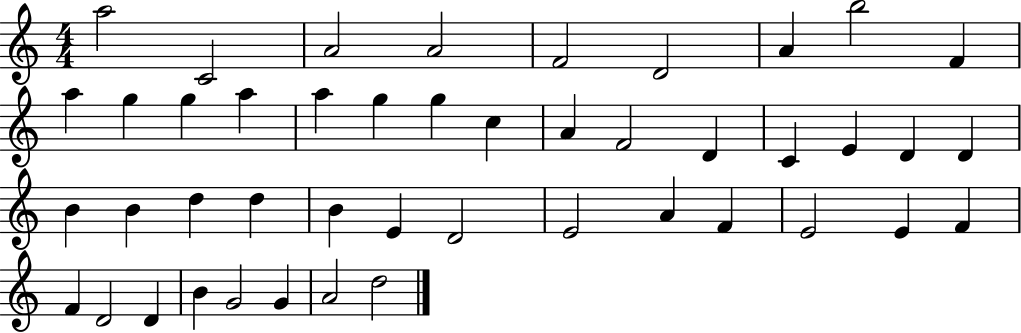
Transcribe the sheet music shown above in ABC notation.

X:1
T:
M:4/4
L:1/8
K:C
a4 C4 | A4 A4 | F4 D4 | A2 b4 F2 |
a2 g2 g2 a2 | a2 g2 g2 c2 | A2 F4 D2 | C2 E2 D2 D2 |
B2 B2 d2 d2 | B2 E2 D4 | E4 A2 F2 | E4 E2 F2 |
F2 D4 D2 | B2 G4 G2 | A4 d4 |]